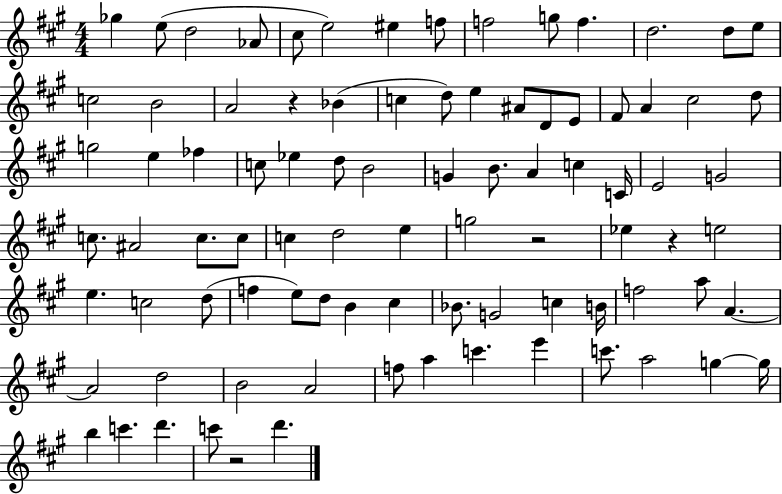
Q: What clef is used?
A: treble